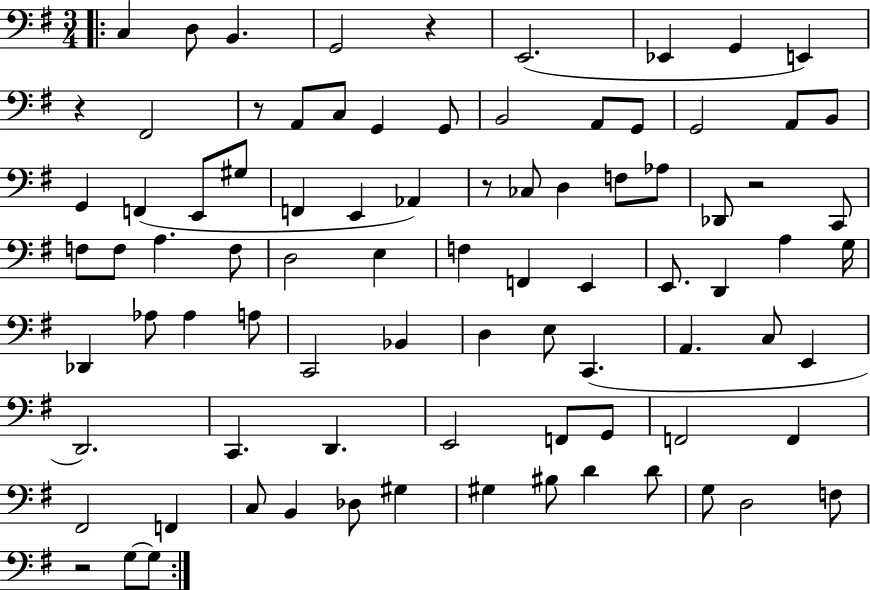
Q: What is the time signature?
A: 3/4